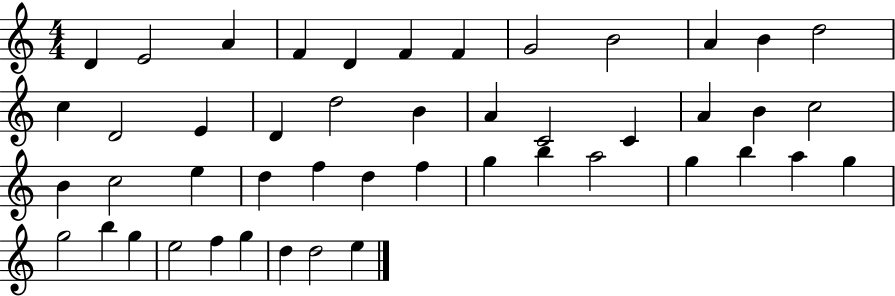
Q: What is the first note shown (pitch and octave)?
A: D4